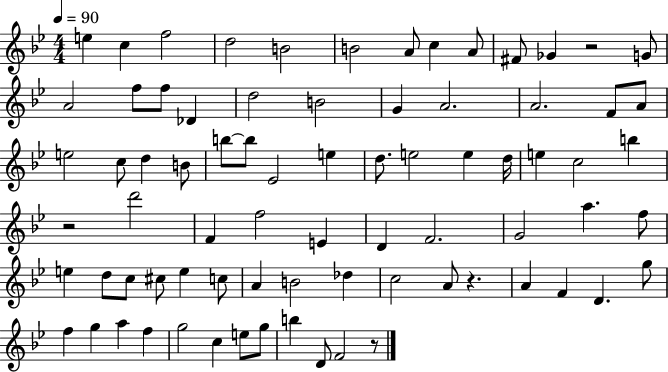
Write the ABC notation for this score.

X:1
T:
M:4/4
L:1/8
Q:1/4=90
K:Bb
=e2 c2 f4 | d4 =B4 | =B4 A c2 A | ^F _G2 z4 =G |
A4 f f _D2 | d4 =B4 | G2 A6 | A6 F A |
=e4 c d2 =B | =b- =b E4 =e2 | d3/2 =e4 =e2 d/2 | =e2 c4 =b2 |
z4 d'4 | F2 f4 =E2 | D2 F6 | G4 a3 f |
=e2 d c ^c =e2 =c | A2 =B4 _d2 | c4 A z3 | A2 F2 D3 g |
f2 g2 a2 f2 | g4 c2 =e g | =b2 D F4 z |]